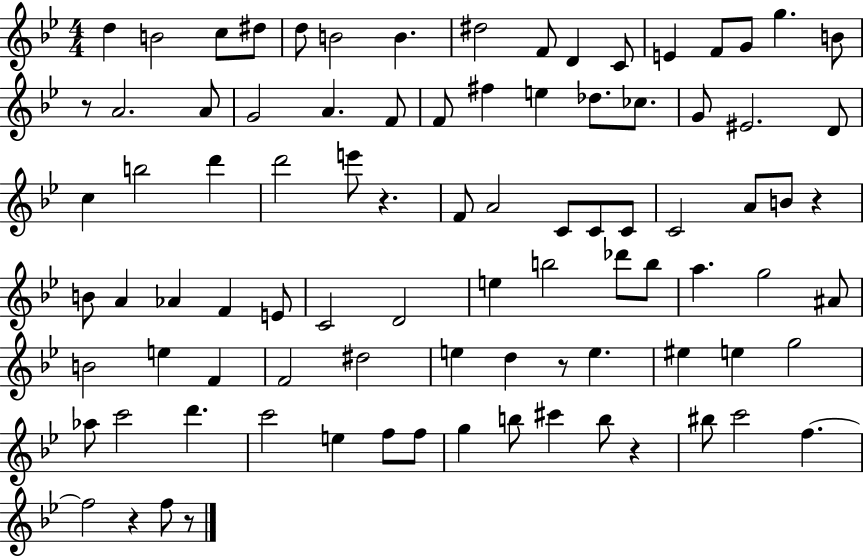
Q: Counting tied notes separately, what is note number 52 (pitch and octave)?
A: Db6